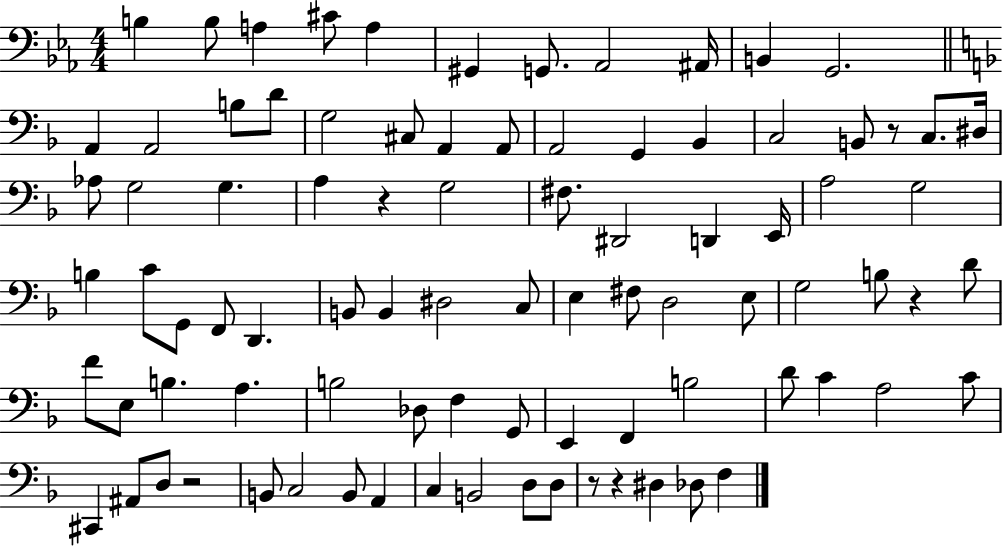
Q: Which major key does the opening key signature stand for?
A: Eb major